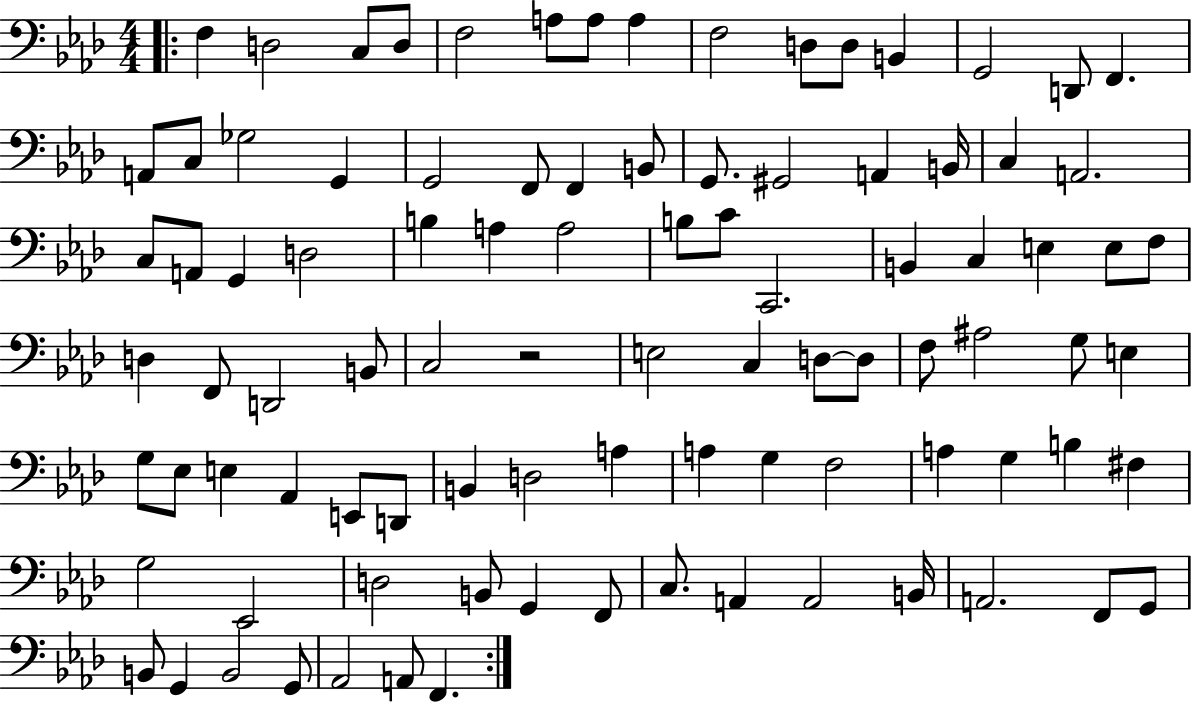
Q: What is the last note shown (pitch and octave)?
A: F2